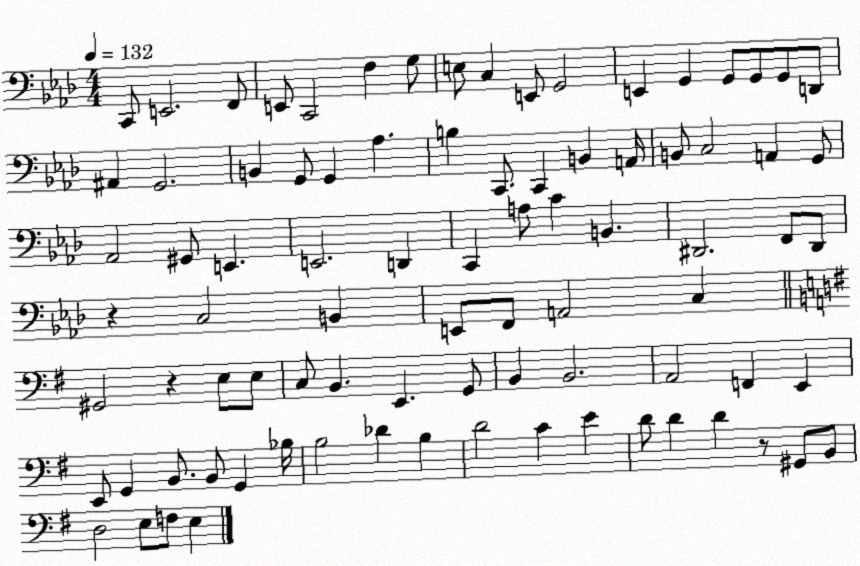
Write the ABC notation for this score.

X:1
T:
M:4/4
L:1/8
Q:1/4=132
K:Ab clef=bass
C,, =E,,6 F,, | =E,, C,,4 F,2 G, | =E, C,2 =E,, G,,4 | =E,,2 G,,2 G,, G,, G,, =D,, |
^A,,2 G,,6 | =B,,2 G,, G,,2 A,3 | =B,2 C,,3/2 C,,2 =B,,2 =A,,/2 | =B,, C,4 =A,,2 G,, |
A,,4 ^G,, =E,,3 | =E,,6 =D,,2 | C,,2 =A, C2 =B,,3 | ^D,,6 F,, ^D,, |
z2 C,4 =B,,2 | =E,, F,, =A,,4 C,2 ||
K:G clef=bass
^G,,4 z2 E, E, | C, B,,3 E,,3 G,, | B,,2 B,,6 | A,,4 =F,,2 E,,2 |
E,, G,,2 B,,3/2 B,, G,,2 _B,/2 | B,4 _D2 B,2 | D4 C2 E2 | D D2 D2 z ^G,, B,, |
D,4 E, =F, E,2 |]